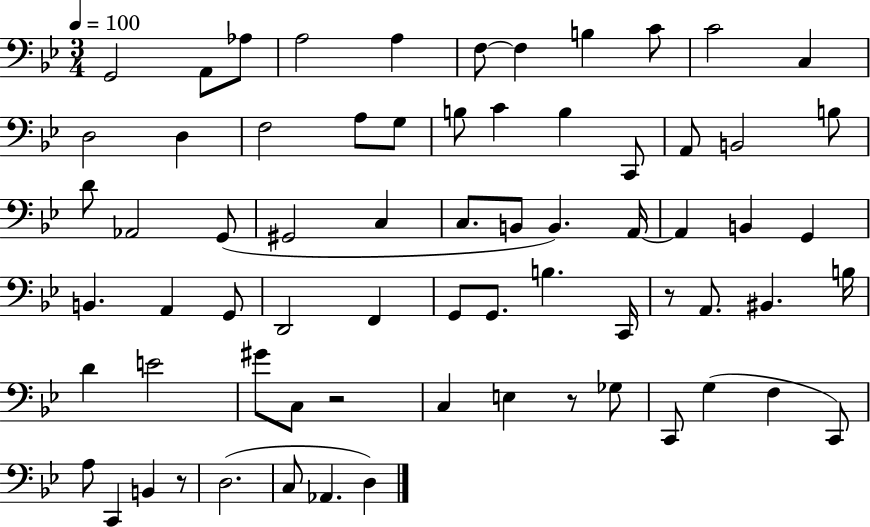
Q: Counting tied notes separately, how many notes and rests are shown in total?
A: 69